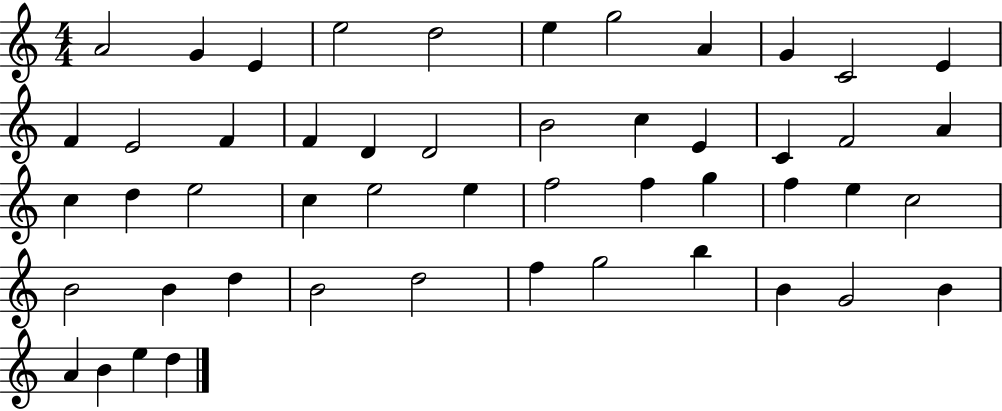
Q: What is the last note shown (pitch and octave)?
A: D5